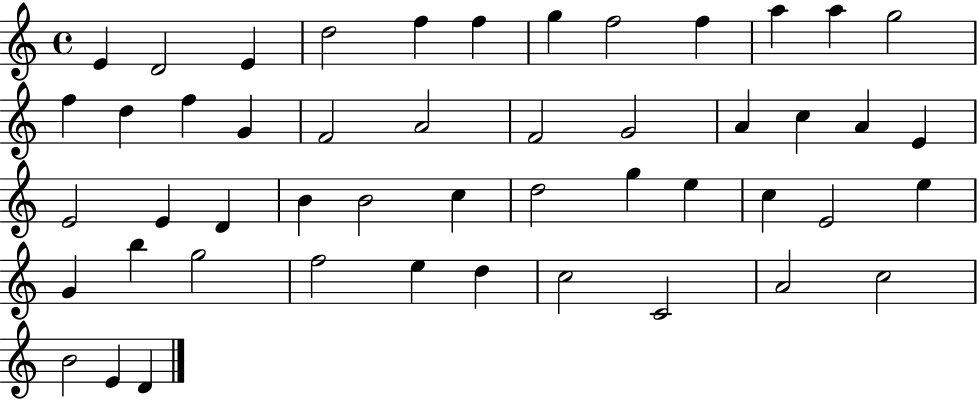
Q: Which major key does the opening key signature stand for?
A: C major